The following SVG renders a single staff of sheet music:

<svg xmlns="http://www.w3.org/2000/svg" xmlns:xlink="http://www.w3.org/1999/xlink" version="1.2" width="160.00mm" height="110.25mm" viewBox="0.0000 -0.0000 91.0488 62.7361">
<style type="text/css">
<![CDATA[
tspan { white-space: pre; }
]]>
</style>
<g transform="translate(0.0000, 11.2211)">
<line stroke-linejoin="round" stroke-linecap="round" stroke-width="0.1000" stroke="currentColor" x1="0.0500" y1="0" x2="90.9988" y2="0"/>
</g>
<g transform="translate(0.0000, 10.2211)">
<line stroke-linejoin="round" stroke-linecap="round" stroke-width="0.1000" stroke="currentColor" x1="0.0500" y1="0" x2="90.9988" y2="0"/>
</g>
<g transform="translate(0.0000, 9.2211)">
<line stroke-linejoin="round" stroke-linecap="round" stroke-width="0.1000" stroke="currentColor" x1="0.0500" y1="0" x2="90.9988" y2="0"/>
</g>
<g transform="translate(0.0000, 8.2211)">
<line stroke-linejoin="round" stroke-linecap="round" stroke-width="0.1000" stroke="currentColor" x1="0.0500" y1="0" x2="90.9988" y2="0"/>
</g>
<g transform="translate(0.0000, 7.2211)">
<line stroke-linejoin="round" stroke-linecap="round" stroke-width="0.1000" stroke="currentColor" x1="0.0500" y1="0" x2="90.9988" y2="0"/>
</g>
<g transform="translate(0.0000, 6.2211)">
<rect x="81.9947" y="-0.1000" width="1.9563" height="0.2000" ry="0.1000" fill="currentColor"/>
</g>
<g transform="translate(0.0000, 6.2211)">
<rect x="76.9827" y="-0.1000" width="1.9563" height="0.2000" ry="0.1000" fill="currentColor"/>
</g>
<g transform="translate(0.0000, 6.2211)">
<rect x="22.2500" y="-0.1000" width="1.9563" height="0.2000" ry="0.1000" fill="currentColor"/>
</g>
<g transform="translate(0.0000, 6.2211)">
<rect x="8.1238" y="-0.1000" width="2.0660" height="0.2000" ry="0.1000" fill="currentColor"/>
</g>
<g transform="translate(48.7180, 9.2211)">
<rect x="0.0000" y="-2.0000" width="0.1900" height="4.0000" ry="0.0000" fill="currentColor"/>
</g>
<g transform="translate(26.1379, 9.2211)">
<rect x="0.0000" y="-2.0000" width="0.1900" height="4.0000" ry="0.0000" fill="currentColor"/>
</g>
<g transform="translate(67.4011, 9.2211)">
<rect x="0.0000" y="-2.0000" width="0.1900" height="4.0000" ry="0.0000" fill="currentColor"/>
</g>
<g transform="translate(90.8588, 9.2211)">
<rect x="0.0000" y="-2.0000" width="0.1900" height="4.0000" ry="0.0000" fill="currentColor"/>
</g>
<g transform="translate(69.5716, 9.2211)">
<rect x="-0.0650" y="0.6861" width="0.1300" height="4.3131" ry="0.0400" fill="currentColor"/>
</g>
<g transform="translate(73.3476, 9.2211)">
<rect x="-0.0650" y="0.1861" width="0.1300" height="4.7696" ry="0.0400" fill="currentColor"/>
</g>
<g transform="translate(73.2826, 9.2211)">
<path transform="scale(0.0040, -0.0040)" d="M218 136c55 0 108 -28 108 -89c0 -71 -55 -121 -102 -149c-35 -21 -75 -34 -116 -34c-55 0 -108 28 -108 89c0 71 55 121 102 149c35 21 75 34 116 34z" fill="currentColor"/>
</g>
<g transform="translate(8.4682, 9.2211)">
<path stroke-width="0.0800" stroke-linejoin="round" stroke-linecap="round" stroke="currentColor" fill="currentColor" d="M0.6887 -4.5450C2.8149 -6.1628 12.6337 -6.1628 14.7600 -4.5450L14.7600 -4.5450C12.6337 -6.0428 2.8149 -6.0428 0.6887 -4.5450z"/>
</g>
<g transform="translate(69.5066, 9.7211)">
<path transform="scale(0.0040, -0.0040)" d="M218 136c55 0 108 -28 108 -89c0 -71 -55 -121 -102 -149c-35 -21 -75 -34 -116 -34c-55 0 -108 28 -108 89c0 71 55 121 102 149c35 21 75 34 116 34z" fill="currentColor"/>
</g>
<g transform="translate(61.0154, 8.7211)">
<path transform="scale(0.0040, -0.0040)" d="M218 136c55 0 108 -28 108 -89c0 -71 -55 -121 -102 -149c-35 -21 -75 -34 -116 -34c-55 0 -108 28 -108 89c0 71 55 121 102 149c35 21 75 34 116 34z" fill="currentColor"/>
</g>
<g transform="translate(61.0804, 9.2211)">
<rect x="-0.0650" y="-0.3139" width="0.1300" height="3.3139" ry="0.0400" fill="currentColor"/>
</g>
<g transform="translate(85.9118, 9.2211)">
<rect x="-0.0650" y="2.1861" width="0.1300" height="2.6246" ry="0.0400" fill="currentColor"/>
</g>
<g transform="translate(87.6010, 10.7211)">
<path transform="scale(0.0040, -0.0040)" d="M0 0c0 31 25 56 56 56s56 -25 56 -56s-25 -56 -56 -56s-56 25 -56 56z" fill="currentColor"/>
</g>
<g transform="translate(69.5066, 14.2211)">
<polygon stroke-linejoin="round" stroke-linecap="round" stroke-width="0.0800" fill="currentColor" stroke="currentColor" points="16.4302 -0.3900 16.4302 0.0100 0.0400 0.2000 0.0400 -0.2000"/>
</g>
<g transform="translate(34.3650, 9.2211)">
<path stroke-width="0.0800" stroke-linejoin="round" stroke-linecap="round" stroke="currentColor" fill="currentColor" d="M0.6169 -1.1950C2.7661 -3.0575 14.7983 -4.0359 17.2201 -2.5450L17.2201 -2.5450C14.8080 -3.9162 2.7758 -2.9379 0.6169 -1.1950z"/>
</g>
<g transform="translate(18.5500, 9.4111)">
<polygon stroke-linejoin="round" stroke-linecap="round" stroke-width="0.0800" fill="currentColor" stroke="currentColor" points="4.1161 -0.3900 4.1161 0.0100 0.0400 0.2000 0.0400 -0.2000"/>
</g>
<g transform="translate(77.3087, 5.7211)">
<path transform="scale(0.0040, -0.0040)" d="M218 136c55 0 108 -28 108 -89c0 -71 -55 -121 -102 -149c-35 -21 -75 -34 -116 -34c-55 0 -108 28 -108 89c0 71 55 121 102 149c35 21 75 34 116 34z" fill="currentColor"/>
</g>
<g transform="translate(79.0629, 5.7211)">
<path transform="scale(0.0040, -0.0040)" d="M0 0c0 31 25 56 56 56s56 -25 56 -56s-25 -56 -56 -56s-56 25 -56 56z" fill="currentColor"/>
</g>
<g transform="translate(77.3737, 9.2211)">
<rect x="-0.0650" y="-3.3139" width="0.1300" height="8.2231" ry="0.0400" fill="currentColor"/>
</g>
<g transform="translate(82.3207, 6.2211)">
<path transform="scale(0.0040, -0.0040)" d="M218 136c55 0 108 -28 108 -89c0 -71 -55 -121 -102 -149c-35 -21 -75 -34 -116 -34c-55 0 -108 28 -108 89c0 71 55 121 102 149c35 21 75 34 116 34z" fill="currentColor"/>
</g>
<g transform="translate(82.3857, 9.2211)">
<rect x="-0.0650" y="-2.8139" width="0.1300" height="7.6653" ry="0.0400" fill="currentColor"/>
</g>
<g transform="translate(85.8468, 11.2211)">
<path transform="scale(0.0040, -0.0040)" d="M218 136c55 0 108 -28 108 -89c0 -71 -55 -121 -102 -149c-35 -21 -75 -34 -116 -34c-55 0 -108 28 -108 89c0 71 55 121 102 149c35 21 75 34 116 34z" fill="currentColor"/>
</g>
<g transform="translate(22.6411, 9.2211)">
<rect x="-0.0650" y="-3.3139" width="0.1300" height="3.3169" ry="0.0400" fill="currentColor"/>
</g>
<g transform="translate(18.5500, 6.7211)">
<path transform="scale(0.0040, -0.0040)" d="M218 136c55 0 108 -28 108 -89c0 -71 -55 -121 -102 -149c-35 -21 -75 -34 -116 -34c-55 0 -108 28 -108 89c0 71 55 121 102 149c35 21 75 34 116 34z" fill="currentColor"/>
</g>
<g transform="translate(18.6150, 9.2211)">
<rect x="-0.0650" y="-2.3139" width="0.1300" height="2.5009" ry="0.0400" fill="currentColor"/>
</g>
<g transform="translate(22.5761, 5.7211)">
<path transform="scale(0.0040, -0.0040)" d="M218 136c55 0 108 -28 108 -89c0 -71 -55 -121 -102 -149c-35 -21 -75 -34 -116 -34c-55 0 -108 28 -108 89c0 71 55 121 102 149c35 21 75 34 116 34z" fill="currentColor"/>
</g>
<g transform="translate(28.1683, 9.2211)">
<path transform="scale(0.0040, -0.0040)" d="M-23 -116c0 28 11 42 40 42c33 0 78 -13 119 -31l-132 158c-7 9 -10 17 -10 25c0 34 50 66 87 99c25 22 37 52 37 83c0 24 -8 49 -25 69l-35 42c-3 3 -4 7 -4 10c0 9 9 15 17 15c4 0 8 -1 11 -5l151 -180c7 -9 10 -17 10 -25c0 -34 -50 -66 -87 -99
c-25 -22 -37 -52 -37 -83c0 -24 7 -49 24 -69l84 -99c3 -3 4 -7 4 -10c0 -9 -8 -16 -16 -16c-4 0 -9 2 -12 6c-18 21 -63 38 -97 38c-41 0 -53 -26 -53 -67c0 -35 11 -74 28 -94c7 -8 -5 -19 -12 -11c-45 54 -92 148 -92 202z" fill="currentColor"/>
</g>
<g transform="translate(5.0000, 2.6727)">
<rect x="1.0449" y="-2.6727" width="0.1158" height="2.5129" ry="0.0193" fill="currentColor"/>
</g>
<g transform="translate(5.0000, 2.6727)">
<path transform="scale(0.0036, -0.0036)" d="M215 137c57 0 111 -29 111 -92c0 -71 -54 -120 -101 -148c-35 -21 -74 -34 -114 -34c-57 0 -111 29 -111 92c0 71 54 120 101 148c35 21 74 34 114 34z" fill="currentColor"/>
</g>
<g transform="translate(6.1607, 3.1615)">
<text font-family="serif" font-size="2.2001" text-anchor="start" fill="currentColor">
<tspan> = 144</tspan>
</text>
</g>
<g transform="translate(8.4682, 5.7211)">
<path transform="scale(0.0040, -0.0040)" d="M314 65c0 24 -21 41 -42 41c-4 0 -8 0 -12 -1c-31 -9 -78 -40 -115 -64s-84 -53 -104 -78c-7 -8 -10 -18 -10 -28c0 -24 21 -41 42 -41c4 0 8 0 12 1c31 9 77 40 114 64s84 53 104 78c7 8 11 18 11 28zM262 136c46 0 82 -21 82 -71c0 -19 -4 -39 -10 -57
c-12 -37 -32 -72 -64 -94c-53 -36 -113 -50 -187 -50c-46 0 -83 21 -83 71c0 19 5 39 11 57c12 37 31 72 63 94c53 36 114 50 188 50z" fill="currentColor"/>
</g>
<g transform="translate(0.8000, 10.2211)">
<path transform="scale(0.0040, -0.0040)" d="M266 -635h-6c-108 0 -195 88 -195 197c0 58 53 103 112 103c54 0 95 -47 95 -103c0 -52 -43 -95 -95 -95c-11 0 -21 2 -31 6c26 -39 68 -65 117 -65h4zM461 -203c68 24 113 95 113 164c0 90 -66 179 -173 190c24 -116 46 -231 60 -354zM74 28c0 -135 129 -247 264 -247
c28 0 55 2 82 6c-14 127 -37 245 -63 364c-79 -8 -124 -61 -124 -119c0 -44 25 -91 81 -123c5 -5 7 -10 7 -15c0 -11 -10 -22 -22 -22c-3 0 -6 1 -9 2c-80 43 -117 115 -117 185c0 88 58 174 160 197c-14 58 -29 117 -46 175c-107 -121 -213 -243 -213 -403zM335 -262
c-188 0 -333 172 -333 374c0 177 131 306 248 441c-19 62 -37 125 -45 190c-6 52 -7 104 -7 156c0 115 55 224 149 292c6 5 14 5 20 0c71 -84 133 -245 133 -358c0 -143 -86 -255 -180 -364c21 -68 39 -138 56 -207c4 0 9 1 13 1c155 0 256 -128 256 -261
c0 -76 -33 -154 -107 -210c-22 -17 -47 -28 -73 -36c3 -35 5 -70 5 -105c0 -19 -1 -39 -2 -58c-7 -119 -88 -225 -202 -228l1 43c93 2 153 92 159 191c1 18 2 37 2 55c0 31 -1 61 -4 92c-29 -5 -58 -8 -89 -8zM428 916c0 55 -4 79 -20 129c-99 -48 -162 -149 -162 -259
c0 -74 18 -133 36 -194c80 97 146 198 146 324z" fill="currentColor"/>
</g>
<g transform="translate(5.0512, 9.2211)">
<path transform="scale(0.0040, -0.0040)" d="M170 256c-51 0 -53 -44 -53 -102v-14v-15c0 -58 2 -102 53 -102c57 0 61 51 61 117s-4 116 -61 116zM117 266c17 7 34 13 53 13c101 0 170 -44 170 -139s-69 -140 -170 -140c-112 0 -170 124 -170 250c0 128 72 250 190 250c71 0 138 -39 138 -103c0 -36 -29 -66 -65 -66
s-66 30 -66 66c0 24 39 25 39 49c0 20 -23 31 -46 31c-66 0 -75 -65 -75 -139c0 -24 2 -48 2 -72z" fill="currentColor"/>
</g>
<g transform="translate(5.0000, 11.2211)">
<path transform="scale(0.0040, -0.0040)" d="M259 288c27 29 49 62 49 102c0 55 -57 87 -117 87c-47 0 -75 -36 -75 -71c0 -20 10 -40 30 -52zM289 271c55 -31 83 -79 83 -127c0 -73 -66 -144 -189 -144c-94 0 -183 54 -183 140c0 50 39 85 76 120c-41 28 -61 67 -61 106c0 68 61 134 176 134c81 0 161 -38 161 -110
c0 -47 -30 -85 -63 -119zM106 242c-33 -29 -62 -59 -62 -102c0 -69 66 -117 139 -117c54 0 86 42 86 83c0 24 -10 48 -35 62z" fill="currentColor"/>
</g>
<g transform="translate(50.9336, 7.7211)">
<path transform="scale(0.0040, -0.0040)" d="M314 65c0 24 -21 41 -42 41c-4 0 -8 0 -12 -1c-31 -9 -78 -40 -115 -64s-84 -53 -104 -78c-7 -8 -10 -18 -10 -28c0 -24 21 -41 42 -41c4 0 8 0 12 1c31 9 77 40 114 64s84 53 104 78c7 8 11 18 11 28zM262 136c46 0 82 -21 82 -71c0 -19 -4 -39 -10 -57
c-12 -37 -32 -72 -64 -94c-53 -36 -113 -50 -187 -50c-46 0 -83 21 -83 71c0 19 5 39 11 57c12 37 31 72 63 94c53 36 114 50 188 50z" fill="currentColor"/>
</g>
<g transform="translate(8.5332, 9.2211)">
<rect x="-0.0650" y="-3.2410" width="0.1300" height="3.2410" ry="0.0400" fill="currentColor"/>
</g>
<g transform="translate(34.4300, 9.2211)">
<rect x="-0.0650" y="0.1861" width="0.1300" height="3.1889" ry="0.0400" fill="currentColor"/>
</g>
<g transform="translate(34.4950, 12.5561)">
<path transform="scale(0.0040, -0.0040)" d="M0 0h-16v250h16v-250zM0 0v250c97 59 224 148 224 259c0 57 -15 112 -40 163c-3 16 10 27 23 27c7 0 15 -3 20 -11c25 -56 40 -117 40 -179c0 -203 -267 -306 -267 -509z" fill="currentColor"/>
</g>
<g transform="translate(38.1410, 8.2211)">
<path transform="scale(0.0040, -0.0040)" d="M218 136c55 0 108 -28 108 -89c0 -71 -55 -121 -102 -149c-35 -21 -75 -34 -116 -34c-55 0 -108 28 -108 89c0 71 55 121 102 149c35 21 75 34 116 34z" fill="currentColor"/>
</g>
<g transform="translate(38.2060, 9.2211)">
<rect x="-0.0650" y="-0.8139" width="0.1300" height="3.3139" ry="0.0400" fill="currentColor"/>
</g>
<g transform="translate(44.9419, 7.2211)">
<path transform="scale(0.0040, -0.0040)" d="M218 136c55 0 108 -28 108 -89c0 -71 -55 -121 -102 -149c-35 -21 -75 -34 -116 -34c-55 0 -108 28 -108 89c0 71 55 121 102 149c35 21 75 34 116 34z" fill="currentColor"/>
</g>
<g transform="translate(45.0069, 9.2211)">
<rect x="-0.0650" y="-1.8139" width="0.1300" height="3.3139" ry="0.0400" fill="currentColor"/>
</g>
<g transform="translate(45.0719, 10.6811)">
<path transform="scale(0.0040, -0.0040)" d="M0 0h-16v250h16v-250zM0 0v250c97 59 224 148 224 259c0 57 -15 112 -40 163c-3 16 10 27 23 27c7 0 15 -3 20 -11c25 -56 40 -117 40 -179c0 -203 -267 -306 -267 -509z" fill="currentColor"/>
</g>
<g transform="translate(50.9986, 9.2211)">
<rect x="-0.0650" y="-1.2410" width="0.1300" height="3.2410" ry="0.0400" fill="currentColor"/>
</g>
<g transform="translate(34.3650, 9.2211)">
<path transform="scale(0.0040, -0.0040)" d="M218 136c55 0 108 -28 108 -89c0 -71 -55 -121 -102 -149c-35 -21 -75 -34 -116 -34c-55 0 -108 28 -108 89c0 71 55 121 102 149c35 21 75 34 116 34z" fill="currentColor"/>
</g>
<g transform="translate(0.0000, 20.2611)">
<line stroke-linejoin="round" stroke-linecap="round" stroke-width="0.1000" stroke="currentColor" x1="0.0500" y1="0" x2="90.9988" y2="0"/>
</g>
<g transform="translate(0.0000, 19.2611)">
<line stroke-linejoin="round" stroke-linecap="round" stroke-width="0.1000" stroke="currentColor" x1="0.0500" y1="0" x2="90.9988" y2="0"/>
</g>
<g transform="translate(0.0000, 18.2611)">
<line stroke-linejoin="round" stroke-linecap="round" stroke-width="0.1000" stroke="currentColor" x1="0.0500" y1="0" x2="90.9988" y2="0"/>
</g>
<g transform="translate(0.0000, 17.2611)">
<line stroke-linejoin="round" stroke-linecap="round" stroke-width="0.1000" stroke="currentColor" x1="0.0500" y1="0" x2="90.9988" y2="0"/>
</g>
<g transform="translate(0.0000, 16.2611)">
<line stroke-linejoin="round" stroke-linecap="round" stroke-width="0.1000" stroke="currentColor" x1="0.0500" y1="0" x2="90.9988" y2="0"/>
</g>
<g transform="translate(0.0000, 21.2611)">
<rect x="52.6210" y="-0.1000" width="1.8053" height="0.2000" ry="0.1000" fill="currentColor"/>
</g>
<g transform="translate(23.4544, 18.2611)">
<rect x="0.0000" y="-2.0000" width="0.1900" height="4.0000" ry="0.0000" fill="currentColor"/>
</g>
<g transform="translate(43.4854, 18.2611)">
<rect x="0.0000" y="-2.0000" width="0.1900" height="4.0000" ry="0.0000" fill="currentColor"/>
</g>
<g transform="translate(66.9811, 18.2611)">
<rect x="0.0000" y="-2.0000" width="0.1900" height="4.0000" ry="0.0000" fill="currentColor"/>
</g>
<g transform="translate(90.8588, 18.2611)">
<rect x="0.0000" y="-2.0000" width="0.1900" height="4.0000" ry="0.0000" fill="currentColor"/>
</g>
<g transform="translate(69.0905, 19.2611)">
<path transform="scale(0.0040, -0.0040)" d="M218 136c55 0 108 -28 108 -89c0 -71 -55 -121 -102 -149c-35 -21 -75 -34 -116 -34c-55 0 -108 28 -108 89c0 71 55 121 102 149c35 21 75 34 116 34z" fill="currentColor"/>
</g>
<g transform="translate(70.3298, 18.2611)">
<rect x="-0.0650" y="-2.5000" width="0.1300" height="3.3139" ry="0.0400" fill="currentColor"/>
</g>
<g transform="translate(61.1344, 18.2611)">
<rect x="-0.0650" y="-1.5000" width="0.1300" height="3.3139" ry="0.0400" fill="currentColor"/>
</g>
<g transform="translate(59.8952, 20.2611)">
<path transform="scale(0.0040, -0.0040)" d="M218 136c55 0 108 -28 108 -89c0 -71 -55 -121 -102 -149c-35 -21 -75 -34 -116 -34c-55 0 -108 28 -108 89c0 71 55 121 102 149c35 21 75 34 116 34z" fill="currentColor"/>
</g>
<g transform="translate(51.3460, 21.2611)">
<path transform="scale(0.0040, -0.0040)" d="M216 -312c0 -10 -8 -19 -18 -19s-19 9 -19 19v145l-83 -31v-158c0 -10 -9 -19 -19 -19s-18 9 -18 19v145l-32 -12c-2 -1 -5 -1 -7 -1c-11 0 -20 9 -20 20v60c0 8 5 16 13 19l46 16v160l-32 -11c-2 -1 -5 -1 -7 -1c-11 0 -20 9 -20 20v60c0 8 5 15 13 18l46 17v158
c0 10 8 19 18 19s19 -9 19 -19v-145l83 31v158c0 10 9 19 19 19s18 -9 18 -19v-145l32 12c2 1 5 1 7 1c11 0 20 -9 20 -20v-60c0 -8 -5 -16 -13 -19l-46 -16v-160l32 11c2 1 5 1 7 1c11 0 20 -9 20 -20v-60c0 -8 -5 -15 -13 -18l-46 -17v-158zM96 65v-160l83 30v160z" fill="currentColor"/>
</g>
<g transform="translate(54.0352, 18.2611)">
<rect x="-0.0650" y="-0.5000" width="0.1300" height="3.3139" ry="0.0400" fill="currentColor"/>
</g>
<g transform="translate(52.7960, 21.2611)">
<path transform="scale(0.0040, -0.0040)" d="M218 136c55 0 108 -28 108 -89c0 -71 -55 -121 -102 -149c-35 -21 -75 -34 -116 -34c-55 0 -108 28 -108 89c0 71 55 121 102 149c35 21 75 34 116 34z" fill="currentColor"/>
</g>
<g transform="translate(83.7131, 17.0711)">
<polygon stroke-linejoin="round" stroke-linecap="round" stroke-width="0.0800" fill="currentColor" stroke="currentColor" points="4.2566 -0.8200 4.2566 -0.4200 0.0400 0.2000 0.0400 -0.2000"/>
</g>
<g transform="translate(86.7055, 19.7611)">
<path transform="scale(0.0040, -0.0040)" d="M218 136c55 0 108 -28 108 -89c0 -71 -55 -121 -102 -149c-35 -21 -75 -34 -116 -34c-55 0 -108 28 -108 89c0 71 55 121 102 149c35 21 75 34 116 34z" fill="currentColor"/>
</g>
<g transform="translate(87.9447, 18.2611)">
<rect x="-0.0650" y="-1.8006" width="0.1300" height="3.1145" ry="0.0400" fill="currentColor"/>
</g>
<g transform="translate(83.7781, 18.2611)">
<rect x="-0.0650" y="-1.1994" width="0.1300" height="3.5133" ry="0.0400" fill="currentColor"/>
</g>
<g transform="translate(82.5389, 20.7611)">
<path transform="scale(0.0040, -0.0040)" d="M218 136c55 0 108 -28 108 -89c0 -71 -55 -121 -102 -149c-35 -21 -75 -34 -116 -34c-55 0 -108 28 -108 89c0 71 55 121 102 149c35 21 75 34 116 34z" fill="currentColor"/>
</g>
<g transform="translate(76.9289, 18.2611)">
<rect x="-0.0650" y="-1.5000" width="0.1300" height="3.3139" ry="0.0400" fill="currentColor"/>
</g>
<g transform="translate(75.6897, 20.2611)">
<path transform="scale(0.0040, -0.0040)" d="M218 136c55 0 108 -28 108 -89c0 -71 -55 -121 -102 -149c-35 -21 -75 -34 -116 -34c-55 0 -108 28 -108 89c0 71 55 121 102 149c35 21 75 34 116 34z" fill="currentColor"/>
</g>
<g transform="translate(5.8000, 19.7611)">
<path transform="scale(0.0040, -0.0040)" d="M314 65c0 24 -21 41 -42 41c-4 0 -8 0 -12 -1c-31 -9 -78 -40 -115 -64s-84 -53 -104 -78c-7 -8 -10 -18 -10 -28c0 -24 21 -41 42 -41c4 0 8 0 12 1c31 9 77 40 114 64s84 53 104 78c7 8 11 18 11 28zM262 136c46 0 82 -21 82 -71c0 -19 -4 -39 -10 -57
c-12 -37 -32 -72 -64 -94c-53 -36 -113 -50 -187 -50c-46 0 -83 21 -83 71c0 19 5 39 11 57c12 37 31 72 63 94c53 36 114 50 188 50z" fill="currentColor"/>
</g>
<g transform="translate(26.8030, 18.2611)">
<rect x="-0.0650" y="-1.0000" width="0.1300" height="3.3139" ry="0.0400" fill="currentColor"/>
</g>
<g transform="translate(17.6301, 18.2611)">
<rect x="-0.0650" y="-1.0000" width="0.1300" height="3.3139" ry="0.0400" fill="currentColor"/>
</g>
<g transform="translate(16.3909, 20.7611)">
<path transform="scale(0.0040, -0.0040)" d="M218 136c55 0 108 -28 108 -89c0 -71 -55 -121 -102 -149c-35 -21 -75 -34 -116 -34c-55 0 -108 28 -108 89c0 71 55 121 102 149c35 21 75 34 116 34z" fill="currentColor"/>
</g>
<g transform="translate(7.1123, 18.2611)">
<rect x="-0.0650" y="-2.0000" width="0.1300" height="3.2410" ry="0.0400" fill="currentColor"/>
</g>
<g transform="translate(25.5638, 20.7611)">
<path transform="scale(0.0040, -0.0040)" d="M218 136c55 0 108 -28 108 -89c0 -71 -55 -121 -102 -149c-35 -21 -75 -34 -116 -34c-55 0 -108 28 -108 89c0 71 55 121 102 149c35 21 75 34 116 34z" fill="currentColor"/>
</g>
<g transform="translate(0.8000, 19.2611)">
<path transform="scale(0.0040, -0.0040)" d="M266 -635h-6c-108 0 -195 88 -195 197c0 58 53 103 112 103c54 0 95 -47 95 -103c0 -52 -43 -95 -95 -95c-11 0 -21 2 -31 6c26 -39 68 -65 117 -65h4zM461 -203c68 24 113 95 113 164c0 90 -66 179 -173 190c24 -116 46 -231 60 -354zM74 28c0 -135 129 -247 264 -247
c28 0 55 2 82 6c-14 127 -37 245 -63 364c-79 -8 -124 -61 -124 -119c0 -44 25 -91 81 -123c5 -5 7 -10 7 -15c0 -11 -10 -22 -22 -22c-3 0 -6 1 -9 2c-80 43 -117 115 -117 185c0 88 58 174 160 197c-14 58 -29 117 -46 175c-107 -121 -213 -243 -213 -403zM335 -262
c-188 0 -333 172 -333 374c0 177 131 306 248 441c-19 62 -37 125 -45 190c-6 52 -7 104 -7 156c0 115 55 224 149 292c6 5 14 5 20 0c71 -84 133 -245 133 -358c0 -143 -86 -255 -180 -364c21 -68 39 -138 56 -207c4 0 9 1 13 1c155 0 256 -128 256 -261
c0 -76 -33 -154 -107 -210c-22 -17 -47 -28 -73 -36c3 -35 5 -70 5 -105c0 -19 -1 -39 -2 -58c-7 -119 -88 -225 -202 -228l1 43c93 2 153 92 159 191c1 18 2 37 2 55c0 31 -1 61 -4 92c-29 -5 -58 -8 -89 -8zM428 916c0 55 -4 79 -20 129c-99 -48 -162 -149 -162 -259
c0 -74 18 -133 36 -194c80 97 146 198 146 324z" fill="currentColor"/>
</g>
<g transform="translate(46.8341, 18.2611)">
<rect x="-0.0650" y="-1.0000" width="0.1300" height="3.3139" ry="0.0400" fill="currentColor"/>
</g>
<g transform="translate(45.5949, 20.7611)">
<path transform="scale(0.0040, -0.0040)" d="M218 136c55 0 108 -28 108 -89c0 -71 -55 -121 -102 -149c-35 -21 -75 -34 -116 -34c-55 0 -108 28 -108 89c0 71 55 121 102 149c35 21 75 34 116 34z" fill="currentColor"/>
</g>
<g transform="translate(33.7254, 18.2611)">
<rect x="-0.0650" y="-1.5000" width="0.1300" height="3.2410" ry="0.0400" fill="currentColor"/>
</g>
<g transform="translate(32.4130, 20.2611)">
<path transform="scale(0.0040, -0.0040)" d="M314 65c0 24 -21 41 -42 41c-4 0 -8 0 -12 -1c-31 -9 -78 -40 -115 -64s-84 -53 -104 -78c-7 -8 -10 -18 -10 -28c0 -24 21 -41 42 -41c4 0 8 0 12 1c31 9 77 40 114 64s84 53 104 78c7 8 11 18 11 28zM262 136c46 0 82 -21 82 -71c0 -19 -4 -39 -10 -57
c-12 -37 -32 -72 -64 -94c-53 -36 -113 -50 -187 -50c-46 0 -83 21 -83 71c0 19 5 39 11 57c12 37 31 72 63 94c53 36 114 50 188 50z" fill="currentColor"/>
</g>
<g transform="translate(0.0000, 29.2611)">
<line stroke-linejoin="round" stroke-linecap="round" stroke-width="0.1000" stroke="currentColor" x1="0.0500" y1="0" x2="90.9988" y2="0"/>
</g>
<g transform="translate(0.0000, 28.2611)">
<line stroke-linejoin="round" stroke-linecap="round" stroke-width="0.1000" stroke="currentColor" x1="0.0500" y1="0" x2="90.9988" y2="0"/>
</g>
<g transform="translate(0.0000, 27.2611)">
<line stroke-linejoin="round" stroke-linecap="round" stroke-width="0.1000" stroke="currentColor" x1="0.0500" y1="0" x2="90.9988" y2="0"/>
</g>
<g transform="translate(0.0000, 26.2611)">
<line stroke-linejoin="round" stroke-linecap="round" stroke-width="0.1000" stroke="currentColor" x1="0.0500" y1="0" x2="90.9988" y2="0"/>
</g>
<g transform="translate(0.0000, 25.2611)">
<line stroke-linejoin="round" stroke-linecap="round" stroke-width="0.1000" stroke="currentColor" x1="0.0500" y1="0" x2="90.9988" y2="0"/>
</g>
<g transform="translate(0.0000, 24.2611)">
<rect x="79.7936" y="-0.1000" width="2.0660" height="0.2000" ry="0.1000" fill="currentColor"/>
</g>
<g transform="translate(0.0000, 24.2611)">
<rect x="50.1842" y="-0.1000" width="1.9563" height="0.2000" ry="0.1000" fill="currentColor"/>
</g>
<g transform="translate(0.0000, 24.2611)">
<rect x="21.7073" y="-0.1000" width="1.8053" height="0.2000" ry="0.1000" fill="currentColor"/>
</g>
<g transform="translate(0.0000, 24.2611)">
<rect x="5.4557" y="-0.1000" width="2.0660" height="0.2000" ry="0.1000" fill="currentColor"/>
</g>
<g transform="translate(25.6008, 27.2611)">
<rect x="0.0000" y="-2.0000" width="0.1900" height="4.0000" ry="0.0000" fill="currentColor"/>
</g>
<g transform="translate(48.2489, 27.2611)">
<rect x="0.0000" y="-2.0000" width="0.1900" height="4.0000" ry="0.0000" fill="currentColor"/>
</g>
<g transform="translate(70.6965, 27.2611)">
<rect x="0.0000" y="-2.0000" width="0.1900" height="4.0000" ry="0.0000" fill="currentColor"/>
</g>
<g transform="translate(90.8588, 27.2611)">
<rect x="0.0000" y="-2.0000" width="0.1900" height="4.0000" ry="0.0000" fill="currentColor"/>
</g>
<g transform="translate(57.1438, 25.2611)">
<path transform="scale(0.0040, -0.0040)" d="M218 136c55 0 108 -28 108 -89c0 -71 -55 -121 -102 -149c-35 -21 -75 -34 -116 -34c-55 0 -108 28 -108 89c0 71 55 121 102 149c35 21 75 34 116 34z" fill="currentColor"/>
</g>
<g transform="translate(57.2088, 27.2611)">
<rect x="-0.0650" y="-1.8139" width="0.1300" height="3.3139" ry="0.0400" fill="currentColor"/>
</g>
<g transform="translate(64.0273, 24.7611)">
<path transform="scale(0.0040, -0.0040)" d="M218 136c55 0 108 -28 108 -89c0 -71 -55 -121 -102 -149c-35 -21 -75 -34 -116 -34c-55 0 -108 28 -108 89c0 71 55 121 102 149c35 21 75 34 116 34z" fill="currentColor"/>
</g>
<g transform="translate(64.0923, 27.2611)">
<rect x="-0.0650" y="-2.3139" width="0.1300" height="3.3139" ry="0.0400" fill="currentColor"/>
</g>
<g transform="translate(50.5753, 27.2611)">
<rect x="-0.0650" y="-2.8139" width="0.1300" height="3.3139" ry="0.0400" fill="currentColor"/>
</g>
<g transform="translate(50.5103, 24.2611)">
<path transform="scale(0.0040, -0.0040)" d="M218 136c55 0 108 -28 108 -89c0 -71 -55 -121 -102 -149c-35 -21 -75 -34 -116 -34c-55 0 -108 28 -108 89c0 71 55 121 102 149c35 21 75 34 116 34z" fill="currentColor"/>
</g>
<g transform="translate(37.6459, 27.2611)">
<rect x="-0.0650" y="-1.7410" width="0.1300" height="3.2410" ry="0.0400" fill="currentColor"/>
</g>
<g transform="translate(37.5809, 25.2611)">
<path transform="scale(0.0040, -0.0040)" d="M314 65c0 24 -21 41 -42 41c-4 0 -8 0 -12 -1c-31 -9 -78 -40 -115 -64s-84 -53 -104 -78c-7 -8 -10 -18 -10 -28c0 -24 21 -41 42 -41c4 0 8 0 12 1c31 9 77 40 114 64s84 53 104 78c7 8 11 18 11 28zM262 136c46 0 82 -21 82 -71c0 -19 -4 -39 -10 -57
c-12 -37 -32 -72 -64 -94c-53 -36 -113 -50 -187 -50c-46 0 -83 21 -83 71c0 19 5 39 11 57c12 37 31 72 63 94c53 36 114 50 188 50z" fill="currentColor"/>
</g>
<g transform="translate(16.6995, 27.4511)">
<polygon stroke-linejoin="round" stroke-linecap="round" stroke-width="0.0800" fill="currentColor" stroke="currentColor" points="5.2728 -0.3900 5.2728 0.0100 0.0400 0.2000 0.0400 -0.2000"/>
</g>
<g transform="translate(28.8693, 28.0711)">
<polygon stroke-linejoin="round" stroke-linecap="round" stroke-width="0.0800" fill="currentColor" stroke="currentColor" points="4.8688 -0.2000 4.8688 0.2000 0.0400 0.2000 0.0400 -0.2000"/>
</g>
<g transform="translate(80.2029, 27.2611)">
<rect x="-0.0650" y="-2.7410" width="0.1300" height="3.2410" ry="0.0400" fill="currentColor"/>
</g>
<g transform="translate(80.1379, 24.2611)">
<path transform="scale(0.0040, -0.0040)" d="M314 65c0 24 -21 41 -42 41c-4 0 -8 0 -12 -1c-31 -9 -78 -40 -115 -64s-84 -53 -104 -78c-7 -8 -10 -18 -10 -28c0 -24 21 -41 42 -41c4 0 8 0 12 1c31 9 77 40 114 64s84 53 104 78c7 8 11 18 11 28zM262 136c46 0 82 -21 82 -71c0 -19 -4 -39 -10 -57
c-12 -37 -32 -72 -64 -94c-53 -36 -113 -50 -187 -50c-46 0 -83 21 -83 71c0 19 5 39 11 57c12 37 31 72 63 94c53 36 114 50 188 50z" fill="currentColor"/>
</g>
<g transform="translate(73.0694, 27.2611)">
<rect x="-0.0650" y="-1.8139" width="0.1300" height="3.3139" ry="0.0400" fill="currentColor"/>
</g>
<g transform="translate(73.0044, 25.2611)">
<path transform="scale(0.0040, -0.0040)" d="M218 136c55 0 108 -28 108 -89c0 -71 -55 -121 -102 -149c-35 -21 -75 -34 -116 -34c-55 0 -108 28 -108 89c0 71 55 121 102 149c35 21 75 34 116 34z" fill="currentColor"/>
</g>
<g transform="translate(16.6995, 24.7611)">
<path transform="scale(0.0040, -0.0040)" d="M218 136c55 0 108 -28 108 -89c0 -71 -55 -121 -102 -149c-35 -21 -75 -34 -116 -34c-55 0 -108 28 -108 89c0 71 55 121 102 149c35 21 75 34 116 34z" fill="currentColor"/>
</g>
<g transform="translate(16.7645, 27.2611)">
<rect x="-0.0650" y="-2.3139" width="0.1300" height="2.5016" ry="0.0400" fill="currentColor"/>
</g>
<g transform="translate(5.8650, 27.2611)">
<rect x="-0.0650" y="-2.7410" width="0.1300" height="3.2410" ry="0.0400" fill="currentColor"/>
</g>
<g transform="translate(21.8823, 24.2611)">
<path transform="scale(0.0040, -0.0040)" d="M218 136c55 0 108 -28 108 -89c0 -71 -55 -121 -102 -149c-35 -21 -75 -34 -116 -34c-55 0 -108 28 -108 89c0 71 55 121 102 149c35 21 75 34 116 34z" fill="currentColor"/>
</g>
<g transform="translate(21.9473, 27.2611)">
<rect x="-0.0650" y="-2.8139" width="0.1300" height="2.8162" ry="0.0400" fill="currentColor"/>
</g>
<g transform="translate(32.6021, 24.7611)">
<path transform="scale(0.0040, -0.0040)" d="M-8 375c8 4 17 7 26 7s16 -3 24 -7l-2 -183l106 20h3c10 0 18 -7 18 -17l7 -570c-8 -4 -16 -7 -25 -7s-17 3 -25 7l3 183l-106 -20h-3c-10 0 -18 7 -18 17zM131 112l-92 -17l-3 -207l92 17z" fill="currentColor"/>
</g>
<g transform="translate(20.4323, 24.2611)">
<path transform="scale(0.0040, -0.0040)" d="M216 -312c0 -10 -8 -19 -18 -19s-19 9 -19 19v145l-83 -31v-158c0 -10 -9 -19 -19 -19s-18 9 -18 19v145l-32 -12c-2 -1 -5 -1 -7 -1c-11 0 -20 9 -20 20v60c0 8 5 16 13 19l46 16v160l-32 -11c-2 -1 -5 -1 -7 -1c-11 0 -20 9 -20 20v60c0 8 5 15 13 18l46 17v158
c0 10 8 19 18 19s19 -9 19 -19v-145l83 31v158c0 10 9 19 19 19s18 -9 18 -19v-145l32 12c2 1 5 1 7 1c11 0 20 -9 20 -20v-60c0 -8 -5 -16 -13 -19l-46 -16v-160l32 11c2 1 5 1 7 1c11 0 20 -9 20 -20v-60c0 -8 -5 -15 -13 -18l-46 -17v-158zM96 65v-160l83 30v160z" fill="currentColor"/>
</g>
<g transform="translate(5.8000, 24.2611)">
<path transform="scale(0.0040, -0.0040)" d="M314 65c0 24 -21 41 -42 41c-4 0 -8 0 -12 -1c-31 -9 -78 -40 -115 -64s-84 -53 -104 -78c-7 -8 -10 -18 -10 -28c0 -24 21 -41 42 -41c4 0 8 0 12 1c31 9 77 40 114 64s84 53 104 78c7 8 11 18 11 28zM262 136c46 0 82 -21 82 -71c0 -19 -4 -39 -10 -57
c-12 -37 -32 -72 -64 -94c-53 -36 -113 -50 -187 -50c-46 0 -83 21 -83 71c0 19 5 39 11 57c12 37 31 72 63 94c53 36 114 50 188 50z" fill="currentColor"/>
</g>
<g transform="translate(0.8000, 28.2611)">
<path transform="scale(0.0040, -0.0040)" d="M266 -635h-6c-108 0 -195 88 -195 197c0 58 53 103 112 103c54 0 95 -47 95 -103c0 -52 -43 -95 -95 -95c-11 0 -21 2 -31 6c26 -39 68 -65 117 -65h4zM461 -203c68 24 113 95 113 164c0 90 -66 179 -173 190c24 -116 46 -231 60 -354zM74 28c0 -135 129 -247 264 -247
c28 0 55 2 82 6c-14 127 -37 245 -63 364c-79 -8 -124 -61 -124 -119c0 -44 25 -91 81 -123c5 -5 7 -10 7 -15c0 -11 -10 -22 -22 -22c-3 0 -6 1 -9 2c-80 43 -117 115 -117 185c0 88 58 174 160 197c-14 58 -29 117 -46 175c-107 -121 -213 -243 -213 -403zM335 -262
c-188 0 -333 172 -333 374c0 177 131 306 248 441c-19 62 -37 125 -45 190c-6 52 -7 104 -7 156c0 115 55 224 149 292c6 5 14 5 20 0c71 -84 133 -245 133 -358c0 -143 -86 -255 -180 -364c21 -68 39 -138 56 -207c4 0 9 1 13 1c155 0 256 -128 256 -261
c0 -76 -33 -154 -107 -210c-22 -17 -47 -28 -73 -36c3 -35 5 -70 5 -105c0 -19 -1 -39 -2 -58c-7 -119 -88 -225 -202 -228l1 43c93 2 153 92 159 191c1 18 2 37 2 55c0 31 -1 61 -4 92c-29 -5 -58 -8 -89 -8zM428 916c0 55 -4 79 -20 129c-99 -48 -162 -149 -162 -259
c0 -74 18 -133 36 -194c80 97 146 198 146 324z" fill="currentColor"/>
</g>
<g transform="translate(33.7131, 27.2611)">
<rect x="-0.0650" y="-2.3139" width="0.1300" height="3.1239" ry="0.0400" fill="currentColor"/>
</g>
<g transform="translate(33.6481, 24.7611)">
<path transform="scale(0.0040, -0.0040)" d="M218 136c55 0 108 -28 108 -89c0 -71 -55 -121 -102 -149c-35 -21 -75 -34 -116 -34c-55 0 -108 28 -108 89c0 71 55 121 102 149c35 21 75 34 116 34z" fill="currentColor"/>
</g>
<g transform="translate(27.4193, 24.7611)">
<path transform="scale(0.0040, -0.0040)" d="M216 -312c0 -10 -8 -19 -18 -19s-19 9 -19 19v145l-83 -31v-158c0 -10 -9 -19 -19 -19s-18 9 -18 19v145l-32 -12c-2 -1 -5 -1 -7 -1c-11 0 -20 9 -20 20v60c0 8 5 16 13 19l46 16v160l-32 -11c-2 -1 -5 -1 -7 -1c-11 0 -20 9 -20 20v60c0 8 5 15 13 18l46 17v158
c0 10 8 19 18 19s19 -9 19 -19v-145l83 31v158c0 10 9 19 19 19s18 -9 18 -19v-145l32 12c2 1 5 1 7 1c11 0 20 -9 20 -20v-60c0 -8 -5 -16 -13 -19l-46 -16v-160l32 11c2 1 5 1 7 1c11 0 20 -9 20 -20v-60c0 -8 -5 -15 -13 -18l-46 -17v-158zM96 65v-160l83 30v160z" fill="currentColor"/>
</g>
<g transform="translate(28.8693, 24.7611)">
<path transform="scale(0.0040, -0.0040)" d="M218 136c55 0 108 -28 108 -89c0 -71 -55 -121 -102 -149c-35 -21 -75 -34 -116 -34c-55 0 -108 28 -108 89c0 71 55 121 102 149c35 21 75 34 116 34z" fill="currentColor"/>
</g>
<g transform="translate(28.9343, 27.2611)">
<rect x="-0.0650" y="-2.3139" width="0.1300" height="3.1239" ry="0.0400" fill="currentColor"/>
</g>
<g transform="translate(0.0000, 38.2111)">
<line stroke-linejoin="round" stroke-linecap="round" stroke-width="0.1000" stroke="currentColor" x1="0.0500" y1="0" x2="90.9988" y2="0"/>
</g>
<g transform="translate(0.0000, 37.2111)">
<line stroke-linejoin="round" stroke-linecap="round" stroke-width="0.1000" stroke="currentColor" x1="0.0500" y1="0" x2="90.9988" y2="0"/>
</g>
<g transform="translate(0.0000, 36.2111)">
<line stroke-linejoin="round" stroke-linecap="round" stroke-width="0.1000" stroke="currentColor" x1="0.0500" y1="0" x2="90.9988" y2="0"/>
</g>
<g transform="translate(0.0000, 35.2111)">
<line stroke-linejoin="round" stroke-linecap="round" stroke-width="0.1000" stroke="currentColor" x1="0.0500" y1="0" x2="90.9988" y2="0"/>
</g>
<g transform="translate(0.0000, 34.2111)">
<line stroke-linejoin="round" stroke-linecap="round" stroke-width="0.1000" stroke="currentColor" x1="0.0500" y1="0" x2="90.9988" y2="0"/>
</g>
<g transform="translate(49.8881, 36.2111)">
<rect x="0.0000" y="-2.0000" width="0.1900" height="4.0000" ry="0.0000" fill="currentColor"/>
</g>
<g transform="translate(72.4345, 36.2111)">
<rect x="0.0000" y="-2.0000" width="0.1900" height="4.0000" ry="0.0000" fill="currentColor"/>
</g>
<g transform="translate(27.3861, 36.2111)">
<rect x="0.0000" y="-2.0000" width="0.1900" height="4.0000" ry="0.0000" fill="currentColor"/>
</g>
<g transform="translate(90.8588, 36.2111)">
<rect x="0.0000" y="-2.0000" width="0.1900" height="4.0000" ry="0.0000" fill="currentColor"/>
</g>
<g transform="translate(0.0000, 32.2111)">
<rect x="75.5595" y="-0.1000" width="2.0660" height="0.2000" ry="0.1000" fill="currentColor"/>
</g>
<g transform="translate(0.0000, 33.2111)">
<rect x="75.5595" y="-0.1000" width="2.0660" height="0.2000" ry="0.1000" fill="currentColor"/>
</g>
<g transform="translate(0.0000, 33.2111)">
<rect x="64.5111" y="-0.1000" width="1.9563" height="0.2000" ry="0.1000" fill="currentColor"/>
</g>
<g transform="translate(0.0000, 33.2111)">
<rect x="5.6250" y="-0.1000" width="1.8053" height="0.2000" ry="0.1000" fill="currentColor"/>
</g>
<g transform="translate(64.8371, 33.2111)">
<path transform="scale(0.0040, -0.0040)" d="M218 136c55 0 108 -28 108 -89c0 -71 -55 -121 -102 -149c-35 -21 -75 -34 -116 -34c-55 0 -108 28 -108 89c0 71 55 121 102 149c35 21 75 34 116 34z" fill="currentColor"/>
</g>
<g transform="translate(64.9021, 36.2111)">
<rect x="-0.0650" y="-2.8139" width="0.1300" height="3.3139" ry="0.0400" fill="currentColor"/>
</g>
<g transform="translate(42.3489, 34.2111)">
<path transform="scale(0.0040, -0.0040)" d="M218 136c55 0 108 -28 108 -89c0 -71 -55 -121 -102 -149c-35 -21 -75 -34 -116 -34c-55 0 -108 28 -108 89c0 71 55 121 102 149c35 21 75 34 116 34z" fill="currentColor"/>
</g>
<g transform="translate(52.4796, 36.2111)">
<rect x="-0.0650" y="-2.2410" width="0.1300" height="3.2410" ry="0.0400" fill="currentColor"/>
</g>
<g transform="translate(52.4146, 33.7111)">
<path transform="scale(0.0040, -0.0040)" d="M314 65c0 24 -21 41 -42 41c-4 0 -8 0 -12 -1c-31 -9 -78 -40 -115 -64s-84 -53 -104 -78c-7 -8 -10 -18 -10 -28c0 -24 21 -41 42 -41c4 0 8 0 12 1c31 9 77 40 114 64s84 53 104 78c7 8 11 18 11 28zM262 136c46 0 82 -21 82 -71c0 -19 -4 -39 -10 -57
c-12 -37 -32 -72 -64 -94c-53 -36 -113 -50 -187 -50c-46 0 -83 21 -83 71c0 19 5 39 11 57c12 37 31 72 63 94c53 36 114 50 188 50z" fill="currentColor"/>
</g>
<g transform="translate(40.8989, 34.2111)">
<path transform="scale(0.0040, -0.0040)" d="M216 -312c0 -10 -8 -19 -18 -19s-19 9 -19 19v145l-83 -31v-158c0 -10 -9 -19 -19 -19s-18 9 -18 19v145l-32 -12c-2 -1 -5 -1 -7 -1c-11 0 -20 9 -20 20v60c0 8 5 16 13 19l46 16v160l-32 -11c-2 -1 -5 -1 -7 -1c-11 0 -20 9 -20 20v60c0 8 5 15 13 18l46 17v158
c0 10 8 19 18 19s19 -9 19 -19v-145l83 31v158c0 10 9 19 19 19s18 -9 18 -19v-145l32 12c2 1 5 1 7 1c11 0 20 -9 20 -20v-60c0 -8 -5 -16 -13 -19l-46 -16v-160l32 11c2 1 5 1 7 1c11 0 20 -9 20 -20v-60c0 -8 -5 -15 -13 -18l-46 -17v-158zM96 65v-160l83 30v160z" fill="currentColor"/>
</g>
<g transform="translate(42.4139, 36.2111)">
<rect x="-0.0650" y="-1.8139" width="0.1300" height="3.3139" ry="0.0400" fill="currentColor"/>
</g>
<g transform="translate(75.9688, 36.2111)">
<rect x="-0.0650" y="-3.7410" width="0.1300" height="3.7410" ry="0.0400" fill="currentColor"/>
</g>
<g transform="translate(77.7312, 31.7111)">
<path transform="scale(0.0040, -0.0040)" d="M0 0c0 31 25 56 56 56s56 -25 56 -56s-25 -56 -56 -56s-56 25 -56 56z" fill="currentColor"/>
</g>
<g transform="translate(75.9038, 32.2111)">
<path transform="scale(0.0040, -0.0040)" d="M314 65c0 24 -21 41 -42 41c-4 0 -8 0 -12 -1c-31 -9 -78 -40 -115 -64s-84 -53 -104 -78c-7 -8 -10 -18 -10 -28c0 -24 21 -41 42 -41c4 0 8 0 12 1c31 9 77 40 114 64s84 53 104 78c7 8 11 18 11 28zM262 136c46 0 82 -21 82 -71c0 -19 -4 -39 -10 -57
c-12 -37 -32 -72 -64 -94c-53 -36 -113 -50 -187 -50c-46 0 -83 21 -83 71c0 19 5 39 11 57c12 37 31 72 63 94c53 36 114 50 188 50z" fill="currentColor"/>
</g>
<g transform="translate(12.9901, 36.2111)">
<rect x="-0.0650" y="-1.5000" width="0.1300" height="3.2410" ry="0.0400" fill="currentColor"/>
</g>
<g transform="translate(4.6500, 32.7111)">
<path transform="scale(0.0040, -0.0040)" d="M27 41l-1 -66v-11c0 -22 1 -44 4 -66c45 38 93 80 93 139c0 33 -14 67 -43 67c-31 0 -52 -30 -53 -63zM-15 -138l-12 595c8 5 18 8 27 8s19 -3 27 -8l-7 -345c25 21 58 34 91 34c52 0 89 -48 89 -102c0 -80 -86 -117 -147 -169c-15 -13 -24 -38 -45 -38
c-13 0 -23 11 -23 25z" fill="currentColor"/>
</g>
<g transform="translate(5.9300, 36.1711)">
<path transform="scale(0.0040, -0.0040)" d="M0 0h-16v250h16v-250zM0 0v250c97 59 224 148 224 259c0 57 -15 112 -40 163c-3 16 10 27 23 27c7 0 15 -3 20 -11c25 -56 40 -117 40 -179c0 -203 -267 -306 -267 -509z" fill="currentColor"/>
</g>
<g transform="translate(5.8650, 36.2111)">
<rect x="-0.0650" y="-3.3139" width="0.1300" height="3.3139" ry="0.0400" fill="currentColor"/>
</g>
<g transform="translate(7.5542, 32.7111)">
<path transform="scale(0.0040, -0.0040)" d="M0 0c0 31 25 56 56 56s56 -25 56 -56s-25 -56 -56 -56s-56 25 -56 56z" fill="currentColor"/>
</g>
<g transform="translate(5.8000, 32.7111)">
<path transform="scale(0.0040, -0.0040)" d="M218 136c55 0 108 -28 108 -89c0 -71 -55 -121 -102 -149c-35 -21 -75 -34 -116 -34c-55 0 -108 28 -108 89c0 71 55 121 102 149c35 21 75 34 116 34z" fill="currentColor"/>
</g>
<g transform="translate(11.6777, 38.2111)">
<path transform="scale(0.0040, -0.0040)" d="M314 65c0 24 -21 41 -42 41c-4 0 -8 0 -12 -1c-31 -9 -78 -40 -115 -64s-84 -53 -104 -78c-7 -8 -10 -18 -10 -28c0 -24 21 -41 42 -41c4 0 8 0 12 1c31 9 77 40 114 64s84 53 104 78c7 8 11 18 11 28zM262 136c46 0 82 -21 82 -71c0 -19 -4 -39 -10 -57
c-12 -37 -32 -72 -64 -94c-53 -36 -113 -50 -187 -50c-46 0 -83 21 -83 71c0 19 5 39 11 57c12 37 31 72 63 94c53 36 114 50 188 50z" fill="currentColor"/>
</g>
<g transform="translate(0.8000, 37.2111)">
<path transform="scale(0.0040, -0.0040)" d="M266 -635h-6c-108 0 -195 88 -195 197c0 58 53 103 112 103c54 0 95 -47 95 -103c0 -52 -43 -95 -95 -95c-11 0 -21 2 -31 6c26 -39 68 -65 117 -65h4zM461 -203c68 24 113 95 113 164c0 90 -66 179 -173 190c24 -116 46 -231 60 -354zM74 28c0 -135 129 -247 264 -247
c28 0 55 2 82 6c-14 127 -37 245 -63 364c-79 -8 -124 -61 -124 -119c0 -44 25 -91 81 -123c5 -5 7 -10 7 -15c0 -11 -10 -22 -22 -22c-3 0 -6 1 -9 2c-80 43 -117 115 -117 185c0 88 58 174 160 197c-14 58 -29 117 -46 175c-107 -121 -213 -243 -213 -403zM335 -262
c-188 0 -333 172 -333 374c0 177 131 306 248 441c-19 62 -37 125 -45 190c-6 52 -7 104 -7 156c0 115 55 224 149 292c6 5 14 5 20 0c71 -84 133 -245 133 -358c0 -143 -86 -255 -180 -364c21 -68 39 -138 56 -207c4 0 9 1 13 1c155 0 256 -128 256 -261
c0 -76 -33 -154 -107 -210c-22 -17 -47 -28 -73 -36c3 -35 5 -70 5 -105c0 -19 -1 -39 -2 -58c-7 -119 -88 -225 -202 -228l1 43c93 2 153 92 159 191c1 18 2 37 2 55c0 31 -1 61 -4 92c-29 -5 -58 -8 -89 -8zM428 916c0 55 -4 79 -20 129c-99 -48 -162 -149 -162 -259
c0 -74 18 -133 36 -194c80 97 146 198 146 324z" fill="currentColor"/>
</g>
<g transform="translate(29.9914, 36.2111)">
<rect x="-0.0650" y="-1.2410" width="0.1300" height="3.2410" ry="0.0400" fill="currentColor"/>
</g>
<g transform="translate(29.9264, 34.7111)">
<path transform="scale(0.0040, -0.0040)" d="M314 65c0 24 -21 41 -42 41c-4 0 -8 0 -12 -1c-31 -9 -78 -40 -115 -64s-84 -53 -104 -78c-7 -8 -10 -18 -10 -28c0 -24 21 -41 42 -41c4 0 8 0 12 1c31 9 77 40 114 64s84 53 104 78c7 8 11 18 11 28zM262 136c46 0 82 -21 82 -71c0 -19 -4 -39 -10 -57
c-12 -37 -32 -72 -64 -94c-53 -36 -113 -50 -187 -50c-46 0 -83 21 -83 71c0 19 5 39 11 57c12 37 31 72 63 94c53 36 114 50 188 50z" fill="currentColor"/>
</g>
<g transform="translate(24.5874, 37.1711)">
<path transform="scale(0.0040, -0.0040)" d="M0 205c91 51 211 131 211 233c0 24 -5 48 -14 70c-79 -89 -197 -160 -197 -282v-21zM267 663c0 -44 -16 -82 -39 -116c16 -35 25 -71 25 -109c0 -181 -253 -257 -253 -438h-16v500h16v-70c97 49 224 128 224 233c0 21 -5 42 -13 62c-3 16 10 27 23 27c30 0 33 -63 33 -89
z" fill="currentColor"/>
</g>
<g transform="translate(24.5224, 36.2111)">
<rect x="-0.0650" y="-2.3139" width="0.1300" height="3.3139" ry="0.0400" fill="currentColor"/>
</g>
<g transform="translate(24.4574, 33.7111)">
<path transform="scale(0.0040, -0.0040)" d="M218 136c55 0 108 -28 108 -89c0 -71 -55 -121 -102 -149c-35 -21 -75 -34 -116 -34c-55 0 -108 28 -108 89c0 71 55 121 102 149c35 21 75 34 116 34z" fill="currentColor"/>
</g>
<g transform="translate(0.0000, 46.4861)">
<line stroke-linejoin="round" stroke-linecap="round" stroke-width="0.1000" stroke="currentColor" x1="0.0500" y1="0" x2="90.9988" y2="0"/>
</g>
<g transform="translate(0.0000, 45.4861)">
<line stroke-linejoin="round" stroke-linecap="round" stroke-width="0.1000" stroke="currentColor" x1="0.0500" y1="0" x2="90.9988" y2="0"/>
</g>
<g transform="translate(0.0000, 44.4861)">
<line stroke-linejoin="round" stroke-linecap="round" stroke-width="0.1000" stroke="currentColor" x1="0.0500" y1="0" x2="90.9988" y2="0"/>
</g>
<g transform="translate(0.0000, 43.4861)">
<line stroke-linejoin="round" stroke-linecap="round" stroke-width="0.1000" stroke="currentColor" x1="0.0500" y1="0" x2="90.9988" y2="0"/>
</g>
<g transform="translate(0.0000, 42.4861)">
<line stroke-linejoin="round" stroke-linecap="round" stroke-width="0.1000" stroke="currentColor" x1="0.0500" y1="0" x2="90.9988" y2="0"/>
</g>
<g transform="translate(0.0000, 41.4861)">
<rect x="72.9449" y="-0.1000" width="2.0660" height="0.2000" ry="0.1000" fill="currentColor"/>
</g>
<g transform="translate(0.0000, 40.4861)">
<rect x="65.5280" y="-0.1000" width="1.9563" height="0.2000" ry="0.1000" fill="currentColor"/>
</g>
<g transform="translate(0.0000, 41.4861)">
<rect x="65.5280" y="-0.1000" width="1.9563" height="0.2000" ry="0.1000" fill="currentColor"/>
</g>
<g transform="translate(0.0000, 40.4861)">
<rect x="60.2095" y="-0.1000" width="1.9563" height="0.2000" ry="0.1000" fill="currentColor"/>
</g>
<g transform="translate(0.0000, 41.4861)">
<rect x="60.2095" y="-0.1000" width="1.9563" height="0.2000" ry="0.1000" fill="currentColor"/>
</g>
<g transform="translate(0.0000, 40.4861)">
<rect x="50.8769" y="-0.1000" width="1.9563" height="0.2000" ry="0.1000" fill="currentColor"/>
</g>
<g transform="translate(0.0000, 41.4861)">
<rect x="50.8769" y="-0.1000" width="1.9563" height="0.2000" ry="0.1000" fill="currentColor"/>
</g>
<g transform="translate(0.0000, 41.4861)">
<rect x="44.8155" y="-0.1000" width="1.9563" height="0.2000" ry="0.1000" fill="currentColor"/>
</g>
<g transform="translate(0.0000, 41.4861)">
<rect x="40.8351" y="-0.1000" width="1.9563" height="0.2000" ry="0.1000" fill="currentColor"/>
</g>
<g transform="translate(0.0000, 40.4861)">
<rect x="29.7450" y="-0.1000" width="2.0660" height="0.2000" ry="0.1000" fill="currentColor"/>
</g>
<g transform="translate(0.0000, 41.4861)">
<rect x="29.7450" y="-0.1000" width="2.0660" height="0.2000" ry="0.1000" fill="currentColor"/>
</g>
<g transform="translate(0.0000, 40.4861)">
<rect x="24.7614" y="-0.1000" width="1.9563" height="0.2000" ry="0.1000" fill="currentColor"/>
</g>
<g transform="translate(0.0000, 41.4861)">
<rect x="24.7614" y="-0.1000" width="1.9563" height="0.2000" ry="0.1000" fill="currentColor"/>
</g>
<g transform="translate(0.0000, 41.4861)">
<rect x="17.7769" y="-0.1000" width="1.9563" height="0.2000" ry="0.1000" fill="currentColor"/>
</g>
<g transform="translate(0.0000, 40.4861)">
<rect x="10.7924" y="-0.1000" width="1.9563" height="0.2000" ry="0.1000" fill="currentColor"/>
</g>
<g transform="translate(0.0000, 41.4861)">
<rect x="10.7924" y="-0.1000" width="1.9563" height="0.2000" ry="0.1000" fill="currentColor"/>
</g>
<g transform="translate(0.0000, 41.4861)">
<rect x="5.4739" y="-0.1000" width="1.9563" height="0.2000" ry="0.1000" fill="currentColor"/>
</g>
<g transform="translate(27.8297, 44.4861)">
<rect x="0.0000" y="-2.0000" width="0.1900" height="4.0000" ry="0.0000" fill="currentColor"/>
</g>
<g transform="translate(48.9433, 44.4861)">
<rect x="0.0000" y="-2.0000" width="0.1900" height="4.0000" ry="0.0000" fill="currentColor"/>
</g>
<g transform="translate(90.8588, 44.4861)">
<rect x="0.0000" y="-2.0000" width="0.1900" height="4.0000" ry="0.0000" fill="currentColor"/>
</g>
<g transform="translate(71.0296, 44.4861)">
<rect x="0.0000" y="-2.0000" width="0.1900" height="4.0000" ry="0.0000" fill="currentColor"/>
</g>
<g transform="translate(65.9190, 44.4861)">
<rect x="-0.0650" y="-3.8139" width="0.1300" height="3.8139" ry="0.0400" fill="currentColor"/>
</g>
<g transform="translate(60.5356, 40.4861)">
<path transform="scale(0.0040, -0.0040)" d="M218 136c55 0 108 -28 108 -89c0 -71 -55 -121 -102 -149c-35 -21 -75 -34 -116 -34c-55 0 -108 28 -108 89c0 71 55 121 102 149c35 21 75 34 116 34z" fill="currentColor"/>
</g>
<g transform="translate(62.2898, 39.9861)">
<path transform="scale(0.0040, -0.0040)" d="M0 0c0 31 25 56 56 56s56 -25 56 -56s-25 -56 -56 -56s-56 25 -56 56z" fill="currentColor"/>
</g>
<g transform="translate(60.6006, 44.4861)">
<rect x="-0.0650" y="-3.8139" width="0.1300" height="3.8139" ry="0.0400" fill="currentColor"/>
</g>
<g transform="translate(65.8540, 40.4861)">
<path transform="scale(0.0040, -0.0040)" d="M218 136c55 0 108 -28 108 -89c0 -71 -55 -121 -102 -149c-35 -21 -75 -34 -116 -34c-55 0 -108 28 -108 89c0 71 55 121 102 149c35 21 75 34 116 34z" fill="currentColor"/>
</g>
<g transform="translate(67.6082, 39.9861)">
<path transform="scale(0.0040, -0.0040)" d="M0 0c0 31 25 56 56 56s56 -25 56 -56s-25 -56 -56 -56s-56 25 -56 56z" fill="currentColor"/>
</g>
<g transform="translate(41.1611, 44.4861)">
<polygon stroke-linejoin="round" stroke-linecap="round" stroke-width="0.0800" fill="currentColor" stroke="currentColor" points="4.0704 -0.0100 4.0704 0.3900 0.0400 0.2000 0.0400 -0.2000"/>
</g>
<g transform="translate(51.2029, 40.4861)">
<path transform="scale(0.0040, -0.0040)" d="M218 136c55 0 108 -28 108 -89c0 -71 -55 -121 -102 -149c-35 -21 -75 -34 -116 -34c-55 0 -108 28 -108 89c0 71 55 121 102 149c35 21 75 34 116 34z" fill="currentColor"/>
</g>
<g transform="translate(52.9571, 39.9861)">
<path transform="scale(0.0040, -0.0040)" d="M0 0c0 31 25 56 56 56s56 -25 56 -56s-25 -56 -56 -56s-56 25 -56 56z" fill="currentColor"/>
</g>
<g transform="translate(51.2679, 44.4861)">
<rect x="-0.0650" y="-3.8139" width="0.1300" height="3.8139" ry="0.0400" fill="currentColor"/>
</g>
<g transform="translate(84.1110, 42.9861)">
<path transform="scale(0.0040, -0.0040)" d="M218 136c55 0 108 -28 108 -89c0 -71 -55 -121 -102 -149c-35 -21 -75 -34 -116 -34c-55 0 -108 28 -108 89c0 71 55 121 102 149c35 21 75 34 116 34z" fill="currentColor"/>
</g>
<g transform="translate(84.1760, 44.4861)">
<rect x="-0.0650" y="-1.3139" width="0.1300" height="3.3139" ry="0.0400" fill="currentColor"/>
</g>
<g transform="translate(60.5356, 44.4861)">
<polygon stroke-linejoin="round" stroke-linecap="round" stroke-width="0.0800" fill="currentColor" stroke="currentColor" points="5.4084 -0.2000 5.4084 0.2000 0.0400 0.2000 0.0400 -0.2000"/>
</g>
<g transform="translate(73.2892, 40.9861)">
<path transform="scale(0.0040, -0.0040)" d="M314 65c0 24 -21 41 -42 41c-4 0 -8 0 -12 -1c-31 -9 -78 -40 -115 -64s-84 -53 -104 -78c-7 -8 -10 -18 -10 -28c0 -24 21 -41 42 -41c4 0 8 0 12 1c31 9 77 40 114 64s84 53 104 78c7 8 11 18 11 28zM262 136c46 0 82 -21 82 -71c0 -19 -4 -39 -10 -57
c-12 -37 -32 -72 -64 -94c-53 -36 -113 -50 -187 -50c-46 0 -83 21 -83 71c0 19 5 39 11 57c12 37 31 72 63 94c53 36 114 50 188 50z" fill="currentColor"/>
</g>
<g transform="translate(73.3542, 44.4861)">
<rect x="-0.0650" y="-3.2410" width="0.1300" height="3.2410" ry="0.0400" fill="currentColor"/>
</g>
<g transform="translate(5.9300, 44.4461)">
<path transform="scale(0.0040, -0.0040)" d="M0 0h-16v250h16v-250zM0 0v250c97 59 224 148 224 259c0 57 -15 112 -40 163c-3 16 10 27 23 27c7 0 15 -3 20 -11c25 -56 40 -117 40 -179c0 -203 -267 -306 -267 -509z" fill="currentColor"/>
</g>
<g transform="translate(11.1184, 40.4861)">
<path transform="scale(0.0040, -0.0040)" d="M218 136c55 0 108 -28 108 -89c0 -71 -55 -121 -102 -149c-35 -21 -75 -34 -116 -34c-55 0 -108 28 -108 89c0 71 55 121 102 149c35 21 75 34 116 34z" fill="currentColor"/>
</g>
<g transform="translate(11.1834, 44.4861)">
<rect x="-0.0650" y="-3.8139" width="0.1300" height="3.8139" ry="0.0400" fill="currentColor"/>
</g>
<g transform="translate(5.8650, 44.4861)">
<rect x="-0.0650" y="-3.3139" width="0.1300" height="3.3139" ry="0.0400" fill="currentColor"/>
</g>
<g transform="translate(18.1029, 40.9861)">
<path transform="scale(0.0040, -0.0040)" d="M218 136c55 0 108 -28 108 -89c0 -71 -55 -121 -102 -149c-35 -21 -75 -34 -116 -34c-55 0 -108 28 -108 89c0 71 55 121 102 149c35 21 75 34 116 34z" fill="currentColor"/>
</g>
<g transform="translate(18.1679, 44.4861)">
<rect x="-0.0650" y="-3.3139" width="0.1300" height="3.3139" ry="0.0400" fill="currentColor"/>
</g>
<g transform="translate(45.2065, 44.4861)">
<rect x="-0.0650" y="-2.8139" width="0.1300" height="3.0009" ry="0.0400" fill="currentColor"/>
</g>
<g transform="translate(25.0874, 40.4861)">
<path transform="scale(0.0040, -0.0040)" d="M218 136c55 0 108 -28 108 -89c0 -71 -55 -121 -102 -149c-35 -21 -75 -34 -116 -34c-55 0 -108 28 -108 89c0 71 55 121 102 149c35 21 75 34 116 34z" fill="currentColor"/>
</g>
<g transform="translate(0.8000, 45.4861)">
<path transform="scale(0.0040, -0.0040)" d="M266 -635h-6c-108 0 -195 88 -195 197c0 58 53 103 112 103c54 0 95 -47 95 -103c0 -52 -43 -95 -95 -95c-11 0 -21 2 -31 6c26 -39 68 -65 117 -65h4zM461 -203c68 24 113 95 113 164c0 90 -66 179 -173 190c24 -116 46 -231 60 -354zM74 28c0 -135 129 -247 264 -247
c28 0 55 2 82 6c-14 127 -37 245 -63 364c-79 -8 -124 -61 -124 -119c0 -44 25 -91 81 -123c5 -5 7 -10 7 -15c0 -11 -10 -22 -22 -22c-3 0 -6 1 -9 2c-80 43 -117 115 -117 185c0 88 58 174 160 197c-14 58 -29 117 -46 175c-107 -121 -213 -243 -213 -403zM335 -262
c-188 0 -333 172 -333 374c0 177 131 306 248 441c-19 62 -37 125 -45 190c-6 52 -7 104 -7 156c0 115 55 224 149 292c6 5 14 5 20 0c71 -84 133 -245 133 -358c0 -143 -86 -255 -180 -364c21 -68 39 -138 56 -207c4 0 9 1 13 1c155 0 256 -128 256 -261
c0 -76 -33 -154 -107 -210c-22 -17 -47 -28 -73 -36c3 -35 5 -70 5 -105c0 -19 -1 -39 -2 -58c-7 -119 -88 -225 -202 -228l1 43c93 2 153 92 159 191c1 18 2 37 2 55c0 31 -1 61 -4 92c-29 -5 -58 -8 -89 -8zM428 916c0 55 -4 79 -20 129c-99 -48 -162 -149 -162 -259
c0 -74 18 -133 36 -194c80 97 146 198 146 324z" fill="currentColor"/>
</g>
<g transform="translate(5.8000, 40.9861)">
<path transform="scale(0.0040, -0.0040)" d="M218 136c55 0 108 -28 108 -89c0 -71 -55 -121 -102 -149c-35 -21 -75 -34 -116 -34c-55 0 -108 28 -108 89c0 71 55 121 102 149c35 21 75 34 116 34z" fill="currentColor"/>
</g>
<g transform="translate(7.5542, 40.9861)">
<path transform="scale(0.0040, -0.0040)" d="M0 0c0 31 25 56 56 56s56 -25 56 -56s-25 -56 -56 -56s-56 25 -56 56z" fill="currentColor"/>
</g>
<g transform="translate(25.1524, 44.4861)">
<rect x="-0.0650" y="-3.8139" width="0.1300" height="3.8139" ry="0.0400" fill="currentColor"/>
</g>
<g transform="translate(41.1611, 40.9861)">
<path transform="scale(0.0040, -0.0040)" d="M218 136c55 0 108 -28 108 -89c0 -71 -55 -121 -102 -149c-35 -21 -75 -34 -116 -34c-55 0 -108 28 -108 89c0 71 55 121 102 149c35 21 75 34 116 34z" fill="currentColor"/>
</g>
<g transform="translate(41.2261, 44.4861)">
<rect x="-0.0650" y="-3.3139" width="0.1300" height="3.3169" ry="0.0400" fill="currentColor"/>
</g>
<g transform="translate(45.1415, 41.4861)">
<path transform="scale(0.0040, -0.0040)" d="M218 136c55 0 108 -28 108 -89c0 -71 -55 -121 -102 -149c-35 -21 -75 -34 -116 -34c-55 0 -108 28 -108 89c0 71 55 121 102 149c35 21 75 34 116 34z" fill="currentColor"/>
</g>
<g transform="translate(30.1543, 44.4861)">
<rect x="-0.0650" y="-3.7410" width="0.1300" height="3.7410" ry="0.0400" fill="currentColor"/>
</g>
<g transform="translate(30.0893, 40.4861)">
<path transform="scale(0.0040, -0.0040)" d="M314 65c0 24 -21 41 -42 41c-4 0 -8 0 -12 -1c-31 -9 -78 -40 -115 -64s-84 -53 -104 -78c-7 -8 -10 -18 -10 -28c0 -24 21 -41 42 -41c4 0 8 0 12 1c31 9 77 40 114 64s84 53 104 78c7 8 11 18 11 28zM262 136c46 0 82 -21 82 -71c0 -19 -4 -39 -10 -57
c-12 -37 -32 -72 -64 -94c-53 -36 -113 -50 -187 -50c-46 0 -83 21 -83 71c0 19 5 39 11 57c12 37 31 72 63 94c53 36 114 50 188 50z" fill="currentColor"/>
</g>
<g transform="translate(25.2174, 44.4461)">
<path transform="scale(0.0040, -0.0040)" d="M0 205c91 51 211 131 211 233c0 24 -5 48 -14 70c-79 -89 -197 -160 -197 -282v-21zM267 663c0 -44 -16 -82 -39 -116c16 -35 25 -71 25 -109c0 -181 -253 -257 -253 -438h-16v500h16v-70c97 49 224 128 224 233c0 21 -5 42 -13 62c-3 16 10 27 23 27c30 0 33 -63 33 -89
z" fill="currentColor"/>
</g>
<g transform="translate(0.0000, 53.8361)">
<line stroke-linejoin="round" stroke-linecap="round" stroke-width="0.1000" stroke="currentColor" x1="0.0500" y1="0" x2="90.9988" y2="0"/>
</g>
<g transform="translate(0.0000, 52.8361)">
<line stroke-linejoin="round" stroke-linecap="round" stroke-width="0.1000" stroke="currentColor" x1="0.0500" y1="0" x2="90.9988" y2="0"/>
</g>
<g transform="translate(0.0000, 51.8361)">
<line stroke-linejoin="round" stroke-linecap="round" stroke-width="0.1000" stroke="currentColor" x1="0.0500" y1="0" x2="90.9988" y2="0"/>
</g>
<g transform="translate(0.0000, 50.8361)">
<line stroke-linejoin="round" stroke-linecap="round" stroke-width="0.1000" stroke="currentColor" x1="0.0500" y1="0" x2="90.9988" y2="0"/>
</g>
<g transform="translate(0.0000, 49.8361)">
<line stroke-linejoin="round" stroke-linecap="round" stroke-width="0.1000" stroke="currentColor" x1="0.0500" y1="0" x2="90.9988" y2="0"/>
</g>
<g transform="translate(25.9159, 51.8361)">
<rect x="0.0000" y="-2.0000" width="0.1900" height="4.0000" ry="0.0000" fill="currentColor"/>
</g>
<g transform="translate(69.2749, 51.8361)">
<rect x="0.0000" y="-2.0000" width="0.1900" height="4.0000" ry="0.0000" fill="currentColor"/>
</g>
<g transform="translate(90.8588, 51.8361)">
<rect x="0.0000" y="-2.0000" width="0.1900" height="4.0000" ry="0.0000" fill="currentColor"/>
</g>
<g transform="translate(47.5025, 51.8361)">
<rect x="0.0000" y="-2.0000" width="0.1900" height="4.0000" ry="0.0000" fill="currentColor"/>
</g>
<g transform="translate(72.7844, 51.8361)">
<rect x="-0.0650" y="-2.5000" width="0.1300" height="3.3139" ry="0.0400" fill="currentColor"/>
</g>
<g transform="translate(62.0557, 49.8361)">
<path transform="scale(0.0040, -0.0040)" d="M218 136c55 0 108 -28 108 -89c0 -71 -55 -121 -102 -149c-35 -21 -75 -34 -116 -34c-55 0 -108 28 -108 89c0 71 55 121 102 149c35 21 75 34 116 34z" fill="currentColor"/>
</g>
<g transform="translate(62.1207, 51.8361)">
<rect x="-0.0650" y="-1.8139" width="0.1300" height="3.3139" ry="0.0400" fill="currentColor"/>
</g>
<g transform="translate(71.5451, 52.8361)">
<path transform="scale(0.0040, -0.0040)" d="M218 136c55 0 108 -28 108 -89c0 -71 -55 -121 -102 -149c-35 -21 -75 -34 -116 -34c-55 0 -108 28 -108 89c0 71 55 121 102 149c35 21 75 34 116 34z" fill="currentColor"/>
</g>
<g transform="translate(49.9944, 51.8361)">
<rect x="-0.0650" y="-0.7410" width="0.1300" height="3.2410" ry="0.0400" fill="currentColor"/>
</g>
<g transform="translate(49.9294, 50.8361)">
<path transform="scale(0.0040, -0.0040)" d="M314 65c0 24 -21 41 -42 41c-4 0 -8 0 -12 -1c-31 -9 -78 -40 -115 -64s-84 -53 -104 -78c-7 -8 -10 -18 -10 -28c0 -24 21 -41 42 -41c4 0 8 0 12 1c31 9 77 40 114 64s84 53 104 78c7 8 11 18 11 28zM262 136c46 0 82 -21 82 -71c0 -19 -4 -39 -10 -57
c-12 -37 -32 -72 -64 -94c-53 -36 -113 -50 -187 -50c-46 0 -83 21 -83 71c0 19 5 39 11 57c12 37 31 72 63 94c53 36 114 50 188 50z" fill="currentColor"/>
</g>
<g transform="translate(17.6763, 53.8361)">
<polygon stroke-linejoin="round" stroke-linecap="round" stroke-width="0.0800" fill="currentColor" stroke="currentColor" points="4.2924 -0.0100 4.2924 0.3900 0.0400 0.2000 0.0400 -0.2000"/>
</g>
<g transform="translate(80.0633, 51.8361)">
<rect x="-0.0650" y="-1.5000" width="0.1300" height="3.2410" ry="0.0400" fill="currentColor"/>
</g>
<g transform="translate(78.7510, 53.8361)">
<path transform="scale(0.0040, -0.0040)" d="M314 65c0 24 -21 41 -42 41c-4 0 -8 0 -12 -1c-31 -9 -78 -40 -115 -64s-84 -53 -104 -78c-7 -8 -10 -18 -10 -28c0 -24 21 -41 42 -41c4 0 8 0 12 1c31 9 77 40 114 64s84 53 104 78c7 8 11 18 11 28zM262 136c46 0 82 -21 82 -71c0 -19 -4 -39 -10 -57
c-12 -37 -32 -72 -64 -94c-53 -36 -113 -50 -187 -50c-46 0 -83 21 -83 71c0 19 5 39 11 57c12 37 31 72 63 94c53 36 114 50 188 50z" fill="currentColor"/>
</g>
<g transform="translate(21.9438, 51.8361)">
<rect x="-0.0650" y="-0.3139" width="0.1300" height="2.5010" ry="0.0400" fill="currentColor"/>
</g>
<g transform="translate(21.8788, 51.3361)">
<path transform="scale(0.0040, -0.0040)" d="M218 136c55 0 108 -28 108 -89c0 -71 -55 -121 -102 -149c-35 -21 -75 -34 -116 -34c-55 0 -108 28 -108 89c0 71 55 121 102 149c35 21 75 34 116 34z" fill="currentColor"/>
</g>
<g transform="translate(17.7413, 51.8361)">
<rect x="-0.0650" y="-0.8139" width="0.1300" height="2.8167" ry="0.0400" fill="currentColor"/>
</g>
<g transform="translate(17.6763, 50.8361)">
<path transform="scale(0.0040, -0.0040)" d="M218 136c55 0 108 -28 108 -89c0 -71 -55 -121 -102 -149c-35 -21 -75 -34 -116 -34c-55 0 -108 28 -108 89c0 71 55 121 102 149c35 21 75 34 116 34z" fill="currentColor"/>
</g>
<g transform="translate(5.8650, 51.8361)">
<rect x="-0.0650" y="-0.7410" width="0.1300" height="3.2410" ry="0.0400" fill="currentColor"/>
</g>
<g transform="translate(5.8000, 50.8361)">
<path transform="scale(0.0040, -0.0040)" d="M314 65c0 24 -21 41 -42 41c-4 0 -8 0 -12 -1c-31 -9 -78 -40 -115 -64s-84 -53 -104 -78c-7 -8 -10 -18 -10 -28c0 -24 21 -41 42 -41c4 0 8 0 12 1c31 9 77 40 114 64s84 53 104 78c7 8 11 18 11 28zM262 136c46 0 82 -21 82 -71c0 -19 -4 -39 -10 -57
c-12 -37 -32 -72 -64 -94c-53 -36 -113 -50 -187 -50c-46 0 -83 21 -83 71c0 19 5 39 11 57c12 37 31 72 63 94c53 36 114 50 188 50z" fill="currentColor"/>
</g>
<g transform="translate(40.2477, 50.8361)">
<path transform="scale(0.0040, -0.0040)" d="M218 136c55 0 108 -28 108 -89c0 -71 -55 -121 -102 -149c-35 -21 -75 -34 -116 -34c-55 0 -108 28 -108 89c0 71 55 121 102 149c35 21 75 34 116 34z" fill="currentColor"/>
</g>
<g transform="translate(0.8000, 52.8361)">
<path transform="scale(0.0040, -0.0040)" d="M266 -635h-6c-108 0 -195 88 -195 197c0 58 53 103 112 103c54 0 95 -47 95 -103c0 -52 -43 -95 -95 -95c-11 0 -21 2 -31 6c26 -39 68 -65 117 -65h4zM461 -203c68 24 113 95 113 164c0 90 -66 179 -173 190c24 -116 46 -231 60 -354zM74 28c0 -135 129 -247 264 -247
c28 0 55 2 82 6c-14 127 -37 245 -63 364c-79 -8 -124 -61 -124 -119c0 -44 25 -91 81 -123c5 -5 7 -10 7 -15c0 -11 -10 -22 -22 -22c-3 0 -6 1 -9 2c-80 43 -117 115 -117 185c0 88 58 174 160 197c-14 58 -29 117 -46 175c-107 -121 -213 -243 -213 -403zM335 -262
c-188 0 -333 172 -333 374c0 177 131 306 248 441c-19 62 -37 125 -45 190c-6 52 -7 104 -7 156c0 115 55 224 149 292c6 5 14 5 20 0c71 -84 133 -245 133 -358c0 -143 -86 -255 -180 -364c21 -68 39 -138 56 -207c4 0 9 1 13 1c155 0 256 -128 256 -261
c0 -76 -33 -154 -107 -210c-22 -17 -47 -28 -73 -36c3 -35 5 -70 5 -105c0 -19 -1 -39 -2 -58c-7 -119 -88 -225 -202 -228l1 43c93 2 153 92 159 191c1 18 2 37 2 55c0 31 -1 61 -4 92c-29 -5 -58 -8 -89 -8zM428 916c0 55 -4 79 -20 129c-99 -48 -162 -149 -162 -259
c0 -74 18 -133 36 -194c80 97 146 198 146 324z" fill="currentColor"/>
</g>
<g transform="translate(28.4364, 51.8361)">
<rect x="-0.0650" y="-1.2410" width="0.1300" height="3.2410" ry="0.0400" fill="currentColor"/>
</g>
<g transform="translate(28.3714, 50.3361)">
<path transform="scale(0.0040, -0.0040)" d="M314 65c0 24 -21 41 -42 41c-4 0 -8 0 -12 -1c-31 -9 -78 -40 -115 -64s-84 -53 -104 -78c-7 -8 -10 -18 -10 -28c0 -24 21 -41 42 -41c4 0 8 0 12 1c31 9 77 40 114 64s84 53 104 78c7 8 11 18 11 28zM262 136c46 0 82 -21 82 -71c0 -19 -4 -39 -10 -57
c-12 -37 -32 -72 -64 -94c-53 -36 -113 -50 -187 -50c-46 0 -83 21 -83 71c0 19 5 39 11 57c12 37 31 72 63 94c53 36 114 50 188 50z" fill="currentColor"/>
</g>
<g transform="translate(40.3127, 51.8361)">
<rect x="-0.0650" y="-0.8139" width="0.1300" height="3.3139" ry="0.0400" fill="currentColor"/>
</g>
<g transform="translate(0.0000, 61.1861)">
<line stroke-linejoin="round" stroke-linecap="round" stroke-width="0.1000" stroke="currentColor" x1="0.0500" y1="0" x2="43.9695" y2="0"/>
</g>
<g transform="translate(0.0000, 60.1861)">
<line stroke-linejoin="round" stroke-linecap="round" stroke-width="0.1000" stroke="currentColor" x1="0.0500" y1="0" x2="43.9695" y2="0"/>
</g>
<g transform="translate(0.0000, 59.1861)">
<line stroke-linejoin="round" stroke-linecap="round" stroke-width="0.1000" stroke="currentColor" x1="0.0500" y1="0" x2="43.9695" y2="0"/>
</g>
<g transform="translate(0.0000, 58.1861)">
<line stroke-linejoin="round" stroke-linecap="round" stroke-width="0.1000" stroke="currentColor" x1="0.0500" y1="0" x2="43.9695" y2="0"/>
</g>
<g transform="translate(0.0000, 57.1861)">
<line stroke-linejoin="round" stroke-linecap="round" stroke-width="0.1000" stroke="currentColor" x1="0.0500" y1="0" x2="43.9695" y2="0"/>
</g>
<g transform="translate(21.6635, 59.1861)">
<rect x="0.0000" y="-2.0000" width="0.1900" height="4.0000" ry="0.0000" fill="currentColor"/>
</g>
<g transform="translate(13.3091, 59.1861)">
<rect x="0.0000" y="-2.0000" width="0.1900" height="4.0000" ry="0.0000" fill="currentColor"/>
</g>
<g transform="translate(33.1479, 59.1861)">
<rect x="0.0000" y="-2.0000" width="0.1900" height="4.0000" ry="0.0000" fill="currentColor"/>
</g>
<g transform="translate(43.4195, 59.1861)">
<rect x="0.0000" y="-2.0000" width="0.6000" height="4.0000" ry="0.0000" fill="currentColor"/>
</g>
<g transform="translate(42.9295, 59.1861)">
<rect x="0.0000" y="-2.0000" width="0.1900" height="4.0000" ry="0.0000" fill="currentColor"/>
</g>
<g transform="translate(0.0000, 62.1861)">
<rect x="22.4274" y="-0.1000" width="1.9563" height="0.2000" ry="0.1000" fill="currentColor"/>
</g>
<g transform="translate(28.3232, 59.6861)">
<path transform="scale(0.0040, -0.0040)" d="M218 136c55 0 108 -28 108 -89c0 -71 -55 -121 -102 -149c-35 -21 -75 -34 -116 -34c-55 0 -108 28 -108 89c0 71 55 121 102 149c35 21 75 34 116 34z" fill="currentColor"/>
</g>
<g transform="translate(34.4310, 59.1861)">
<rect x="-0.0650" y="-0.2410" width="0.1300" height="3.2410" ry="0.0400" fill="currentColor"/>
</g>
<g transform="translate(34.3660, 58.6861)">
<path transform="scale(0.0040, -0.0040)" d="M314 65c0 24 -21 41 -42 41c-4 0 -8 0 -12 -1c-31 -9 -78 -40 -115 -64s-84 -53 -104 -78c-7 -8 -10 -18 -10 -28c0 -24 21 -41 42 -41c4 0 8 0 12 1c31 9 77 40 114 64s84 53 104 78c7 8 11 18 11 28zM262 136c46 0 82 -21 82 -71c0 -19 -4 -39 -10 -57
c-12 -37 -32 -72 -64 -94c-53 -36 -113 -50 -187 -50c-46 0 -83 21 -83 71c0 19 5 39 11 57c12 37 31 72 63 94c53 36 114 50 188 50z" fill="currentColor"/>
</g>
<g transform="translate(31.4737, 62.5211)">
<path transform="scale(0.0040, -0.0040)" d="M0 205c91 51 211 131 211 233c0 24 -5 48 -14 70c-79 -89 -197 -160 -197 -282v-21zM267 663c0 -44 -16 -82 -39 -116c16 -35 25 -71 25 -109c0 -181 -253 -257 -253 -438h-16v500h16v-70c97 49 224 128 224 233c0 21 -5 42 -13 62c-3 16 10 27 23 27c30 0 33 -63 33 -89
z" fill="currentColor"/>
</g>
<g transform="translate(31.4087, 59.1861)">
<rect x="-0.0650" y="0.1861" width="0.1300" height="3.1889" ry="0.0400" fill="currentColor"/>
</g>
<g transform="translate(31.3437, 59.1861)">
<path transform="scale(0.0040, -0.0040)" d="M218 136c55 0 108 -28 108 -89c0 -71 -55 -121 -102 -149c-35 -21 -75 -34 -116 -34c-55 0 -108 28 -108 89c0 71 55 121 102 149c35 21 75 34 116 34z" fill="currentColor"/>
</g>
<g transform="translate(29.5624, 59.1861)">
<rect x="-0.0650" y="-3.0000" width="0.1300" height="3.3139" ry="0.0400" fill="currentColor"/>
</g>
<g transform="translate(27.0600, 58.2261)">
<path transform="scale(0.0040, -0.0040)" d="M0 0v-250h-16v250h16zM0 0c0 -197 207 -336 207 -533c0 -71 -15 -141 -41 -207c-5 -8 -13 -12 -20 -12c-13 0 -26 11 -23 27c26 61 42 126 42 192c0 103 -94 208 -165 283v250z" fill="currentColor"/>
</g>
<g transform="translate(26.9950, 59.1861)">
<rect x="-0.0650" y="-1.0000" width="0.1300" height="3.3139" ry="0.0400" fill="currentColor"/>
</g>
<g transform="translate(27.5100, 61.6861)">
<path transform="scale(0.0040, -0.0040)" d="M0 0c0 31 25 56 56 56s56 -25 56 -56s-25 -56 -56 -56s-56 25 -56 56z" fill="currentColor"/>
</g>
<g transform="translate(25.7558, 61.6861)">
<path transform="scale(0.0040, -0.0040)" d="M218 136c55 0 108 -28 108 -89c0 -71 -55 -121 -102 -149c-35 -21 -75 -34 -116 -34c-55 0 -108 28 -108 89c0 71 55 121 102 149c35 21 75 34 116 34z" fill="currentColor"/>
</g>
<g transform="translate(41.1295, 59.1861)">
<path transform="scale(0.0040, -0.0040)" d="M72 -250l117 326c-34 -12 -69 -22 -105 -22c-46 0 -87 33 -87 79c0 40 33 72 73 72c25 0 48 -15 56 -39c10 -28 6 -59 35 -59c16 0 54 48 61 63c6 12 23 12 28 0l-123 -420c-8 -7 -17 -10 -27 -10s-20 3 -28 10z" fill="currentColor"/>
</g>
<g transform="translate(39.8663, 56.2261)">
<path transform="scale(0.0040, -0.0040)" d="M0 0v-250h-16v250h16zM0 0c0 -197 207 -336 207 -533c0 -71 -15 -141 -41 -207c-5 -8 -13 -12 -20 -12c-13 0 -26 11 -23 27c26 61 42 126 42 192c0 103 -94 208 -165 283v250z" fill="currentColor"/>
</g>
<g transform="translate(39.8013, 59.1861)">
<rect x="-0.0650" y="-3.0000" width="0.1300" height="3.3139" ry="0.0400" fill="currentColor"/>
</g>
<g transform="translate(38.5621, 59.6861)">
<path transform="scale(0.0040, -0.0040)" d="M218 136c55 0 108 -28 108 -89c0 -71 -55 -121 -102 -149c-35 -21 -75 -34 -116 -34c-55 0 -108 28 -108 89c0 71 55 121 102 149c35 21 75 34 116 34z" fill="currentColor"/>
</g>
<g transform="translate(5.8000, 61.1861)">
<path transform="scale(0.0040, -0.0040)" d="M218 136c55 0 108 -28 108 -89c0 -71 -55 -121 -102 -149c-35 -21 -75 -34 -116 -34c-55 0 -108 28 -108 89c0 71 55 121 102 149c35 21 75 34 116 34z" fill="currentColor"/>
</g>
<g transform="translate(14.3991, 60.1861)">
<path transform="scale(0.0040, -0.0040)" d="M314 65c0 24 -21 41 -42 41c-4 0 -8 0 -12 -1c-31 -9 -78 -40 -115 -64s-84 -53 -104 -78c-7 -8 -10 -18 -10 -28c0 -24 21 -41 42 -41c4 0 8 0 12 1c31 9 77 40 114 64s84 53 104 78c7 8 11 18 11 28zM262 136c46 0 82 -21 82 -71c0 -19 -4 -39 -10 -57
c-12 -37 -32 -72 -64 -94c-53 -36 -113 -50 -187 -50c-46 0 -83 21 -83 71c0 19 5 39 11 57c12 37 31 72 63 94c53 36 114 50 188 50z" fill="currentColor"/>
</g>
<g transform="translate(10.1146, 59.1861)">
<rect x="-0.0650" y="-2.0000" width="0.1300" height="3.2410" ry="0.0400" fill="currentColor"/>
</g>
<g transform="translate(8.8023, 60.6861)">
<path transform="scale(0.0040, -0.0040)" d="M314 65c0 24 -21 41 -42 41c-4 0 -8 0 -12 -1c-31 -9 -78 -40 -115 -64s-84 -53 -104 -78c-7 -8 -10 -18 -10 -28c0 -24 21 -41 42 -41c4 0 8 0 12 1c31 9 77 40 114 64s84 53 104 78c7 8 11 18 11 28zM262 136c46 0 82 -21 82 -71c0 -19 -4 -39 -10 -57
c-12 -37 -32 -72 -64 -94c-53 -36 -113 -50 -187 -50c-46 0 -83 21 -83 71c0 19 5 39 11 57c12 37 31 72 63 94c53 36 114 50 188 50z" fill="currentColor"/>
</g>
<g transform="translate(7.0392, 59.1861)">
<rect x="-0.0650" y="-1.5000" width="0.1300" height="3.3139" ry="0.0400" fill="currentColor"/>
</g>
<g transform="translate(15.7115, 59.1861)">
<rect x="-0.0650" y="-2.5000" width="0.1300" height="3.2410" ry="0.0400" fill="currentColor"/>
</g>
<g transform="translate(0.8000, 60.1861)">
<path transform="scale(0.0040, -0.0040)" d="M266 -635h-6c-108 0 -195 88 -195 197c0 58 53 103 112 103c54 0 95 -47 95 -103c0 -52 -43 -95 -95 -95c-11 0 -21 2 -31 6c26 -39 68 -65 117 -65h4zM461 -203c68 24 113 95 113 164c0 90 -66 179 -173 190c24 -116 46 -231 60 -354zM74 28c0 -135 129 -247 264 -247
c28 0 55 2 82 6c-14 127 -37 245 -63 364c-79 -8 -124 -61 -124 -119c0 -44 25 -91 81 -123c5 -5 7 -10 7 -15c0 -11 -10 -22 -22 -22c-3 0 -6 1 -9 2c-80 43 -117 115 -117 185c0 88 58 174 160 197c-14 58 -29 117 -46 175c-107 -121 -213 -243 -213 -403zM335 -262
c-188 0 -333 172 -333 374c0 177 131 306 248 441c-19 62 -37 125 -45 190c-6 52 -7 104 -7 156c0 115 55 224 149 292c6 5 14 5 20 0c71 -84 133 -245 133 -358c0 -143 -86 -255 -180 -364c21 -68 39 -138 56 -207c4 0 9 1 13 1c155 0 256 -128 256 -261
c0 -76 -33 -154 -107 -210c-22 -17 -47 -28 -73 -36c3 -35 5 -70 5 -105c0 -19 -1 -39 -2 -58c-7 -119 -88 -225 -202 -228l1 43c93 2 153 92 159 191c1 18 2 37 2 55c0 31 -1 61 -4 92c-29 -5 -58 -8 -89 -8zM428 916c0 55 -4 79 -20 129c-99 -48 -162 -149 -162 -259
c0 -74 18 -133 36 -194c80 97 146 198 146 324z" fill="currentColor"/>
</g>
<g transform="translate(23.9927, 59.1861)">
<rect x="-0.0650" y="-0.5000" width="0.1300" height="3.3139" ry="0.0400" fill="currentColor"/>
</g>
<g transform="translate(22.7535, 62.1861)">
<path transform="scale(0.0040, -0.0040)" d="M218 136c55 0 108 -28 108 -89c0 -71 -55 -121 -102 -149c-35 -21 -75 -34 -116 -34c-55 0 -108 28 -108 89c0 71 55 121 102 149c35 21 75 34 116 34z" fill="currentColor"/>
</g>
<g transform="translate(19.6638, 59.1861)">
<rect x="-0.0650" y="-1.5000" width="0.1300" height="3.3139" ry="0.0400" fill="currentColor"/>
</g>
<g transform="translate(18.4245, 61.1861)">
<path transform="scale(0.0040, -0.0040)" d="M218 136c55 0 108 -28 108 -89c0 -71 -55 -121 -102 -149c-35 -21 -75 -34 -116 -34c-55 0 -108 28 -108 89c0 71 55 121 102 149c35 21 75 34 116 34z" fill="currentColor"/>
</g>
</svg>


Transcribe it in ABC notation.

X:1
T:
M:6/8
L:1/8
Q:1/4=144
K:C
(b4 g b) | z2 (B d2 f | e4) c2 | A B b3/2 a E3/2 |
F4 D2 | D2 E4 | D2 ^C2 E2 | G2 E2 D F |
a4 g ^a | ^g =g f4 | a2 f2 g2 | f2 a4 |
_b3/2 E4 g/2 | e4 ^f2 | g4 a2 | c'6 |
b3/2 c'2 b2 c'/2 | c'4 b a | c'3 c'3/2 c'3/2 | b4 e2 |
d4 d c | e4 d2 | d4 f2 | G2 E4 |
E2 F4 | G4 E2 | C2 D3/2 A2 B/2 | c4 A z |]